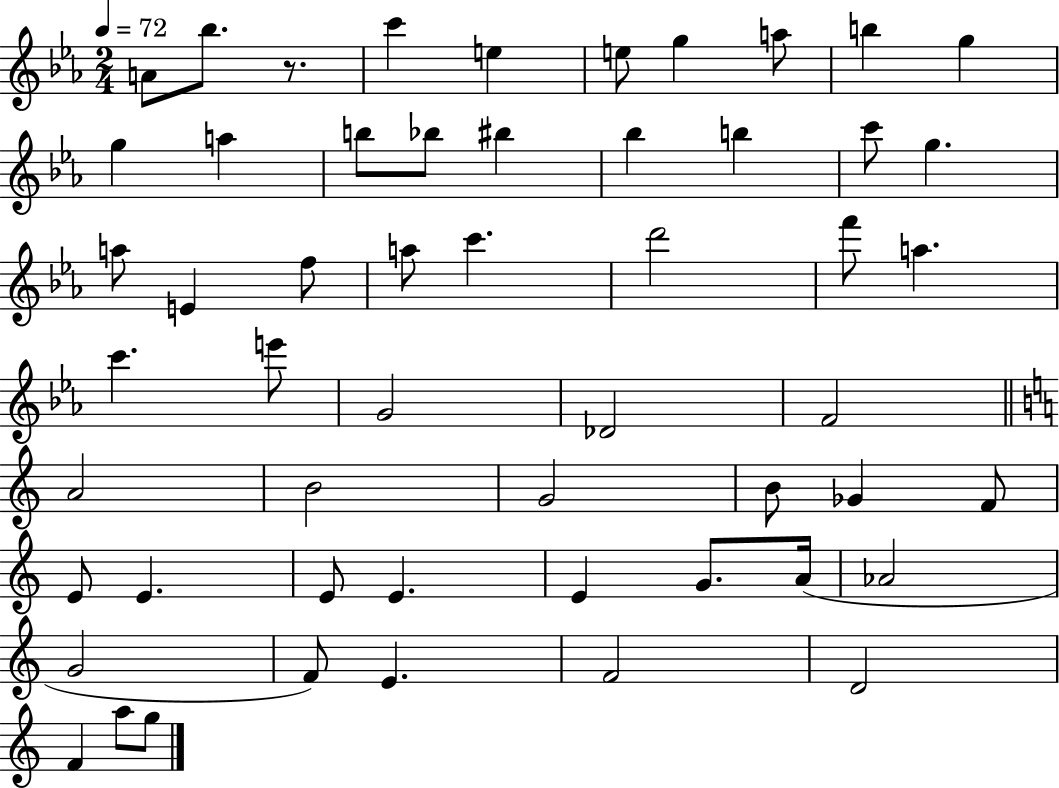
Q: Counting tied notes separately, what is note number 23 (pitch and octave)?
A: C6